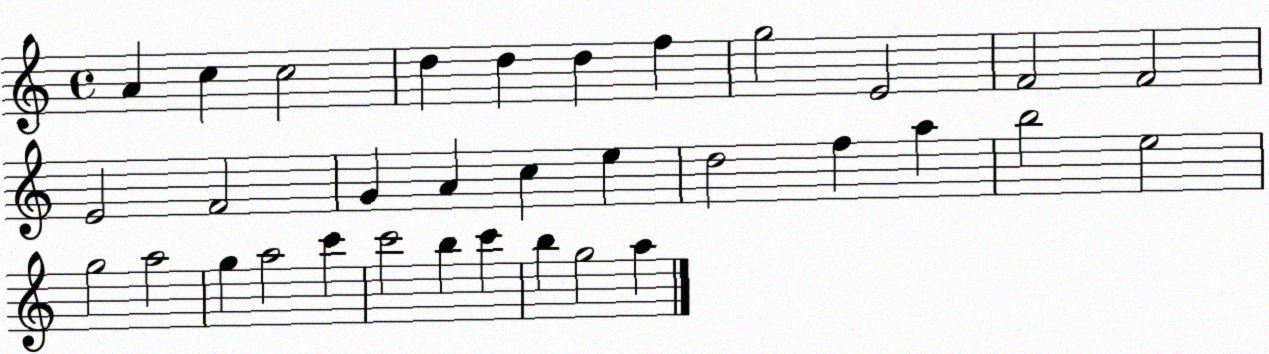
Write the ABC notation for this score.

X:1
T:
M:C
L:1/8
K:C
A2 c2 c4 | d2 d2 d2 f2 | g4 E4 | F4 F4 |
E4 F4 | G2 A2 c2 e2 | d4 f2 a2 | b4 e4 |
g4 a4 | g2 a4 c'2 | c'4 b2 c'2 | b2 g4 a2 |]